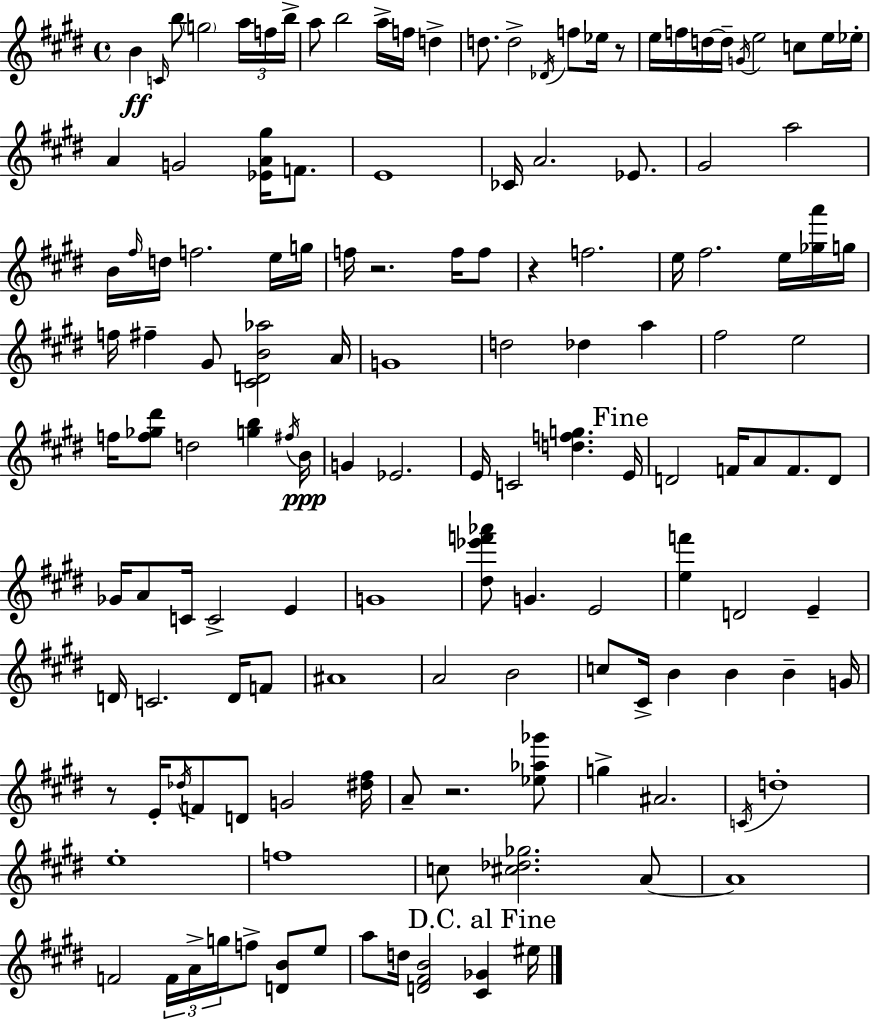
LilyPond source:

{
  \clef treble
  \time 4/4
  \defaultTimeSignature
  \key e \major
  b'4\ff \grace { c'16 } b''8 \parenthesize g''2 \tuplet 3/2 { a''16 f''16 b''16-> } | a''8 b''2 a''16-> f''16 d''4-> | d''8. d''2-> \acciaccatura { des'16 } f''8 ees''16 r8 | e''16 f''16 d''16~ d''16-- \acciaccatura { g'16 } e''2 c''8 e''16 ees''16-. | \break a'4 g'2 <ees' a' gis''>16 f'8. | e'1 | ces'16 a'2. ees'8. | gis'2 a''2 | \break b'16 \grace { fis''16 } d''16 f''2. e''16 g''16 | f''16 r2. f''16 f''8 | r4 f''2. | e''16 fis''2. e''16 <ges'' a'''>16 g''16 | \break f''16 fis''4-- gis'8 <cis' d' b' aes''>2 a'16 | g'1 | d''2 des''4 a''4 | fis''2 e''2 | \break f''16 <f'' ges'' dis'''>8 d''2 <g'' b''>4 \acciaccatura { fis''16 }\ppp b'16 | g'4 ees'2. | e'16 c'2 <d'' f'' g''>4. e'16 | \once \override Score.RehearsalMark.break-visibility = #begin-of-line-invisible \once \override Score.RehearsalMark.self-alignment-X = #RIGHT \mark "Fine" d'2 f'16 a'8 f'8. d'8 | \break ges'16 a'8 c'16 c'2-> e'4 | g'1 | <dis'' ees''' f''' aes'''>8 g'4. e'2 | <e'' f'''>4 d'2 e'4-- | \break d'16 c'2. d'16 f'8 | ais'1 | a'2 b'2 | c''8 cis'16-> b'4 b'4 b'4-- g'16 | \break r8 e'16-. \acciaccatura { des''16 } f'8 d'8 g'2 <dis'' fis''>16 | a'8-- r2. <ees'' aes'' ges'''>8 | g''4-> ais'2. | \acciaccatura { c'16 } d''1-. | \break e''1-. | f''1 | c''8 <cis'' des'' ges''>2. a'8~ | a'1 | \break f'2 \tuplet 3/2 { f'16 a'16-> g''16 } f''8-> <d' b'>8 e''8 | a''8 d''16 <d' fis' b'>2 <cis' ges'>4 eis''16 | \once \override Score.RehearsalMark.break-visibility = #begin-of-line-invisible \once \override Score.RehearsalMark.self-alignment-X = #RIGHT \mark "D.C. al Fine" \bar "|."
}